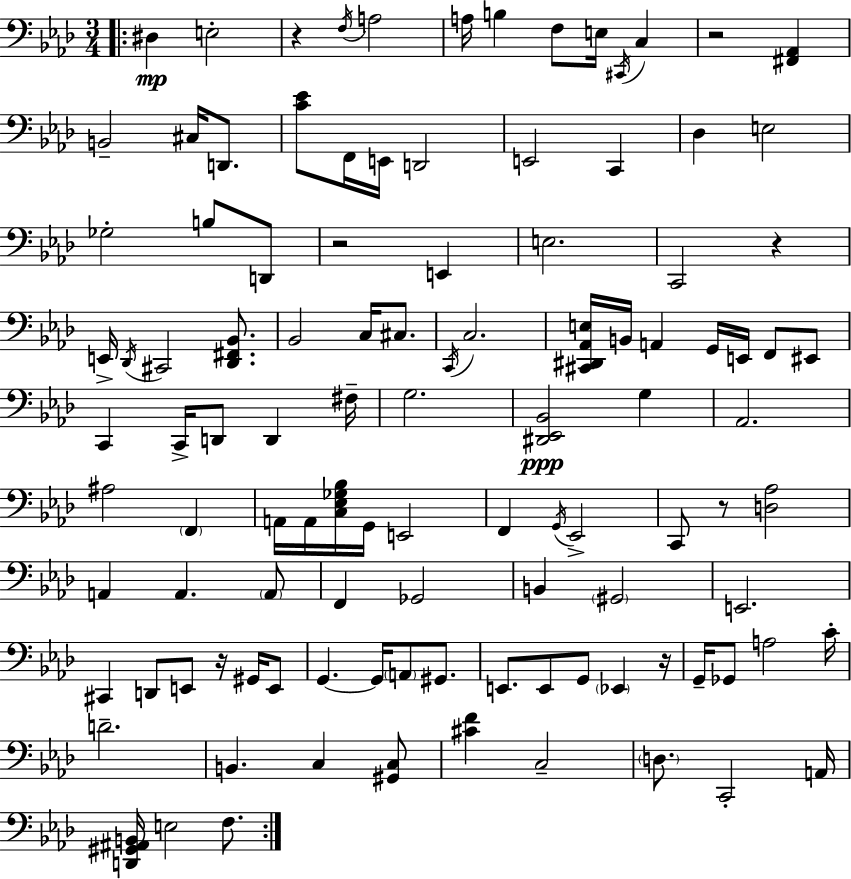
D#3/q E3/h R/q {F3/s} A3/h A3/s B3/q F3/e E3/s {C#2/s} C3/q R/h [F#2,Ab2]/q B2/h C#3/s D2/e. [C4,Eb4]/e F2/s E2/s D2/h E2/h C2/q Db3/q E3/h Gb3/h B3/e D2/e R/h E2/q E3/h. C2/h R/q E2/s {Db2/s} C#2/h [Db2,F#2,Bb2]/e. Bb2/h C3/s C#3/e. {C2/s} C3/h. [C#2,D#2,Ab2,E3]/s B2/s A2/q G2/s E2/s F2/e E#2/e C2/q C2/s D2/e D2/q F#3/s G3/h. [D#2,Eb2,Bb2]/h G3/q Ab2/h. A#3/h F2/q A2/s A2/s [C3,Eb3,Gb3,Bb3]/s G2/s E2/h F2/q {G2/s} Eb2/h C2/e R/e [D3,Ab3]/h A2/q A2/q. A2/e F2/q Gb2/h B2/q G#2/h E2/h. C#2/q D2/e E2/e R/s G#2/s E2/e G2/q. G2/s A2/e G#2/e. E2/e. E2/e G2/e Eb2/q R/s G2/s Gb2/e A3/h C4/s D4/h. B2/q. C3/q [G#2,C3]/e [C#4,F4]/q C3/h D3/e. C2/h A2/s [D2,G#2,A#2,B2]/s E3/h F3/e.